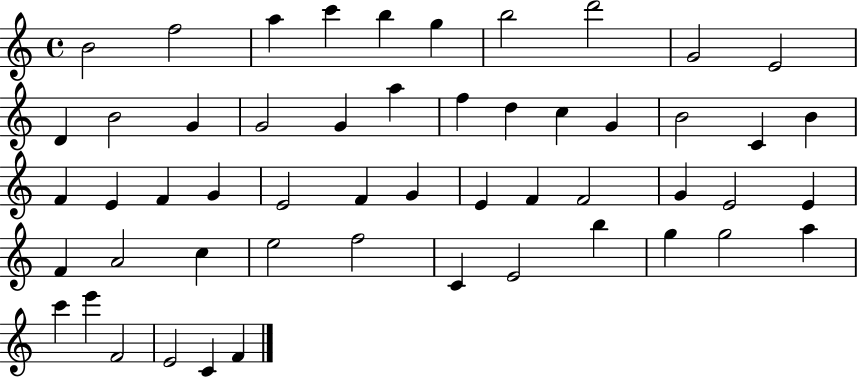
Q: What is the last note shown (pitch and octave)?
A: F4